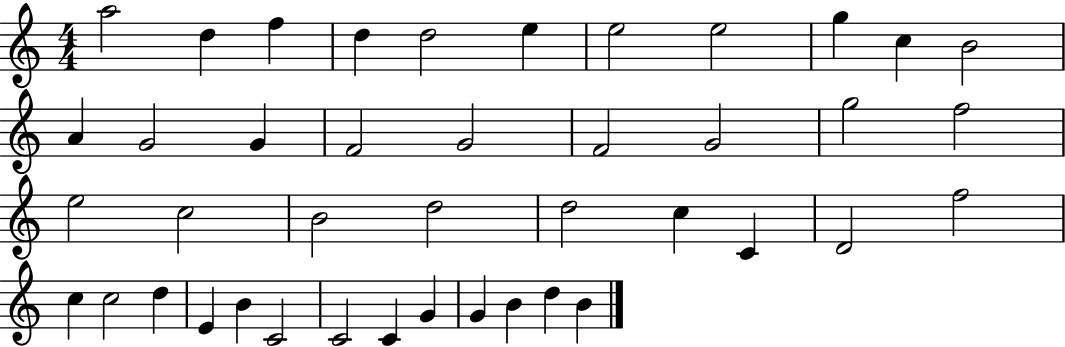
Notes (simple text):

A5/h D5/q F5/q D5/q D5/h E5/q E5/h E5/h G5/q C5/q B4/h A4/q G4/h G4/q F4/h G4/h F4/h G4/h G5/h F5/h E5/h C5/h B4/h D5/h D5/h C5/q C4/q D4/h F5/h C5/q C5/h D5/q E4/q B4/q C4/h C4/h C4/q G4/q G4/q B4/q D5/q B4/q